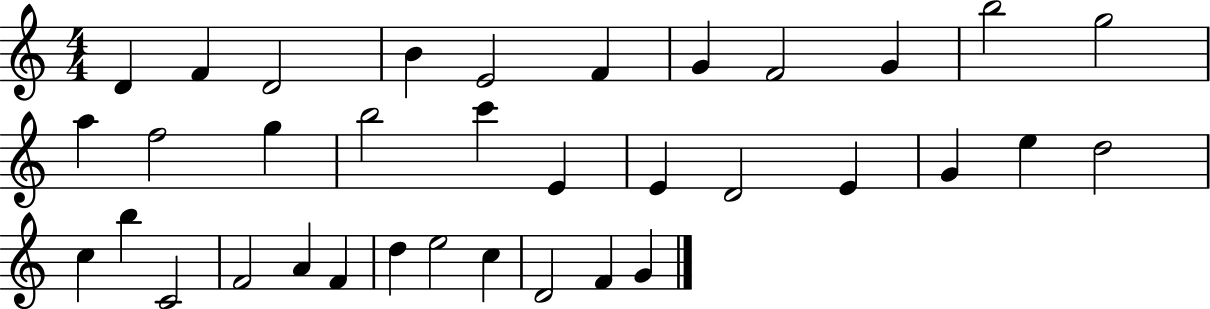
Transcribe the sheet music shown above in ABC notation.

X:1
T:
M:4/4
L:1/8
K:C
D2 F2 D4 | B2 E4 F2 | G2 F4 G2 | b4 g4 |
a2 f4 g2 | b4 c'2 E2 | E2 D4 E2 | G2 e2 d4 |
c2 b2 C4 | F4 A2 F2 | d2 e4 c2 | D4 F2 G2 |]